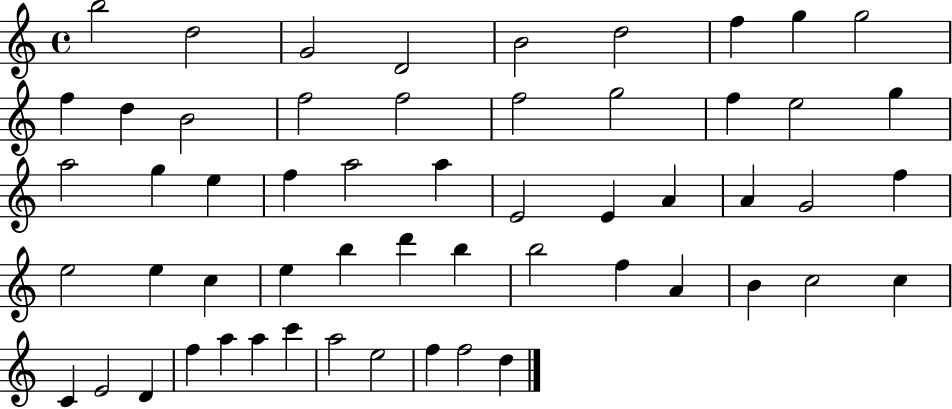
B5/h D5/h G4/h D4/h B4/h D5/h F5/q G5/q G5/h F5/q D5/q B4/h F5/h F5/h F5/h G5/h F5/q E5/h G5/q A5/h G5/q E5/q F5/q A5/h A5/q E4/h E4/q A4/q A4/q G4/h F5/q E5/h E5/q C5/q E5/q B5/q D6/q B5/q B5/h F5/q A4/q B4/q C5/h C5/q C4/q E4/h D4/q F5/q A5/q A5/q C6/q A5/h E5/h F5/q F5/h D5/q